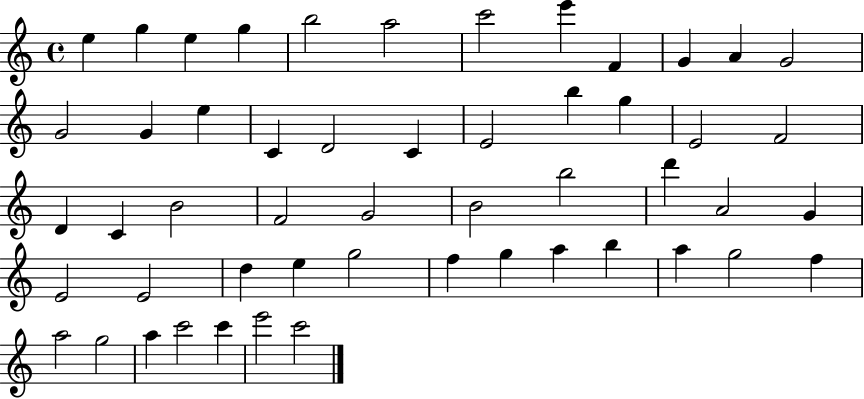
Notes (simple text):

E5/q G5/q E5/q G5/q B5/h A5/h C6/h E6/q F4/q G4/q A4/q G4/h G4/h G4/q E5/q C4/q D4/h C4/q E4/h B5/q G5/q E4/h F4/h D4/q C4/q B4/h F4/h G4/h B4/h B5/h D6/q A4/h G4/q E4/h E4/h D5/q E5/q G5/h F5/q G5/q A5/q B5/q A5/q G5/h F5/q A5/h G5/h A5/q C6/h C6/q E6/h C6/h